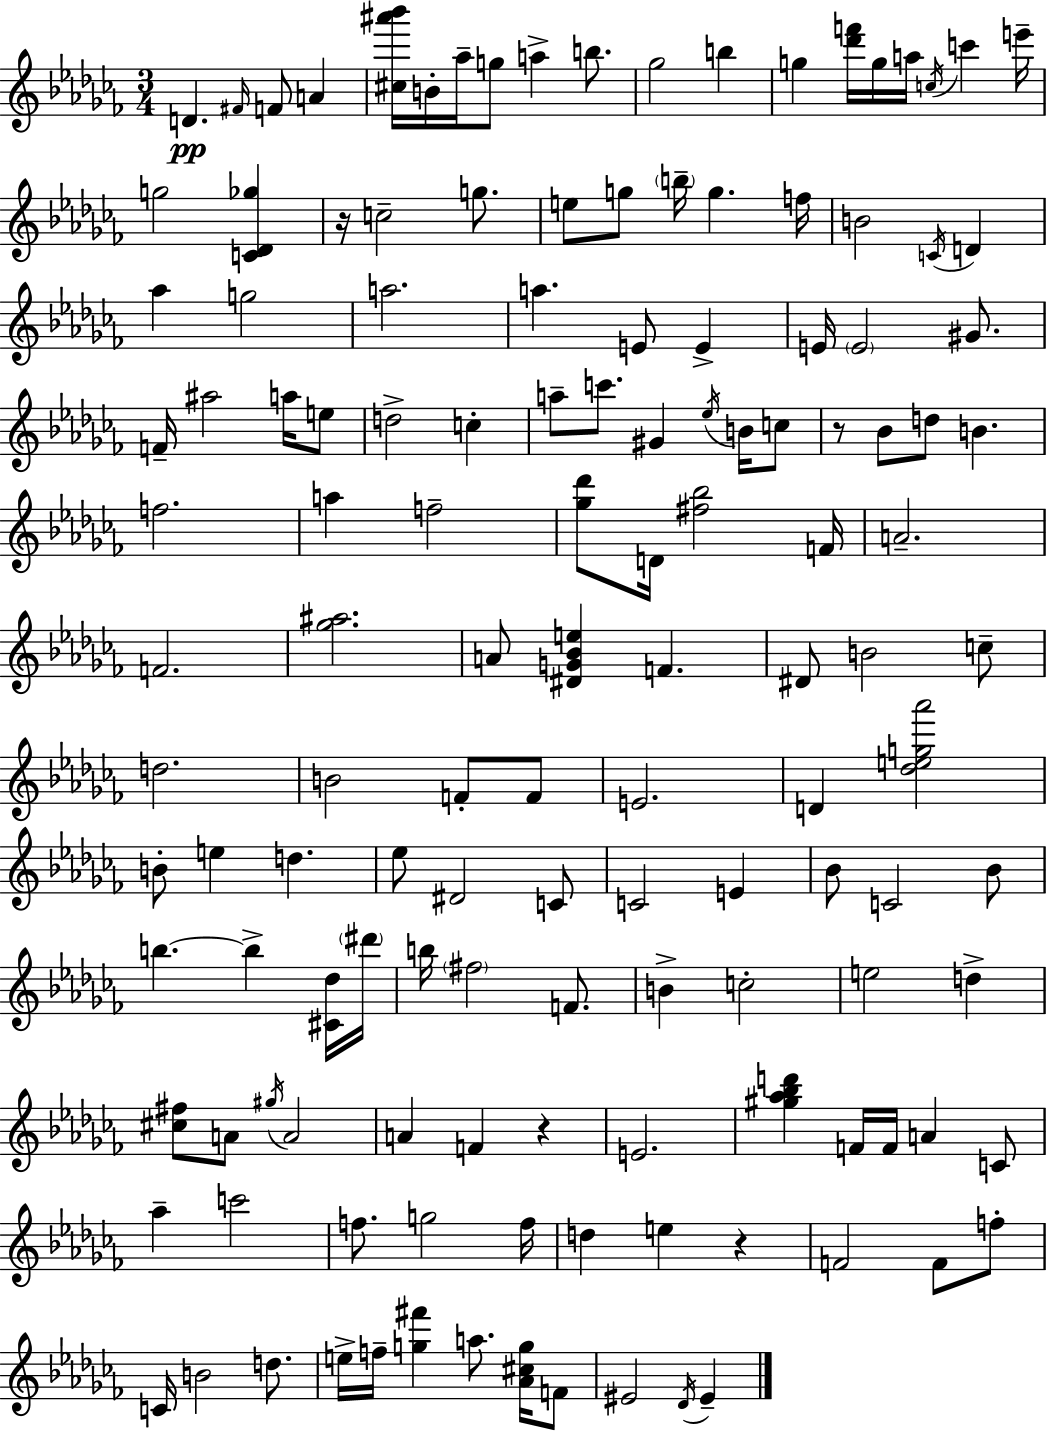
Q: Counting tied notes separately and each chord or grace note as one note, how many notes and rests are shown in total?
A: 138